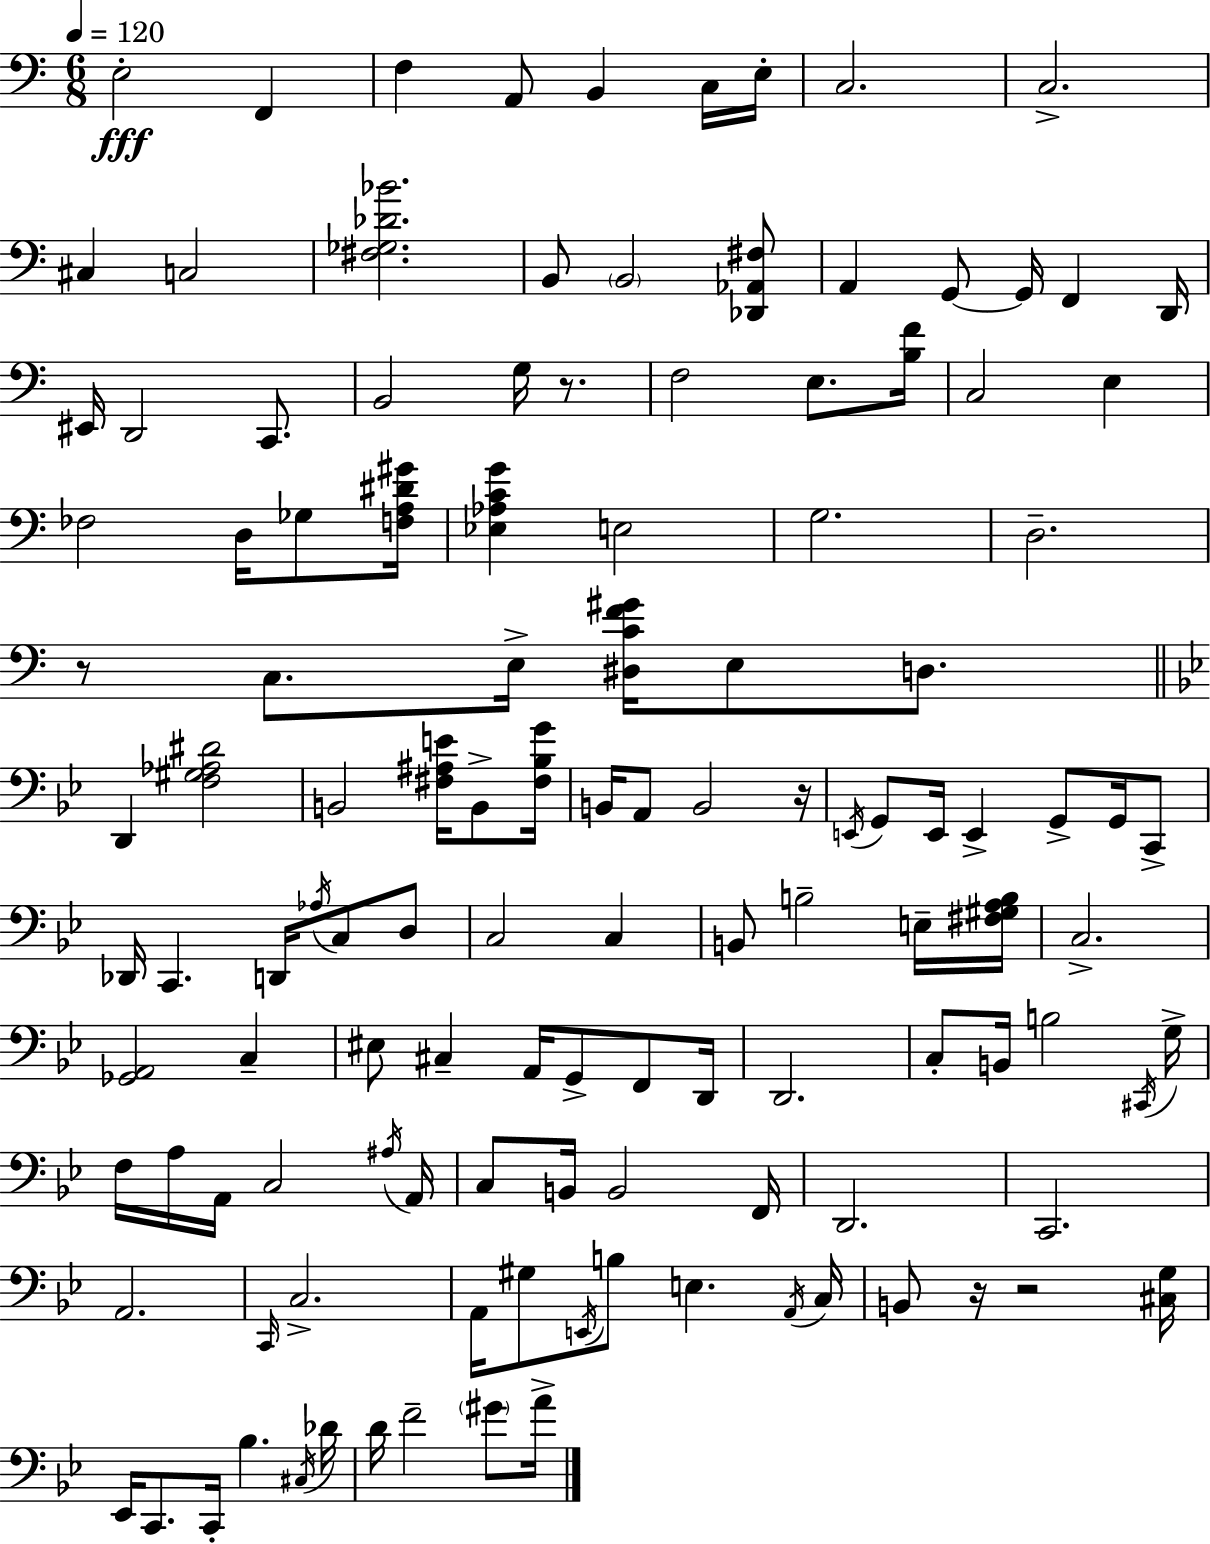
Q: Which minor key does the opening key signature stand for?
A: A minor